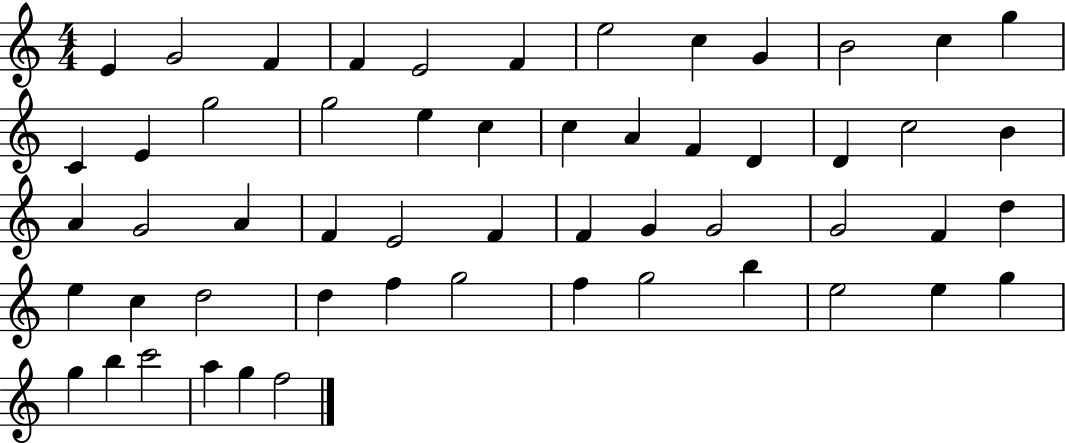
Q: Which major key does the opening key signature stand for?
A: C major